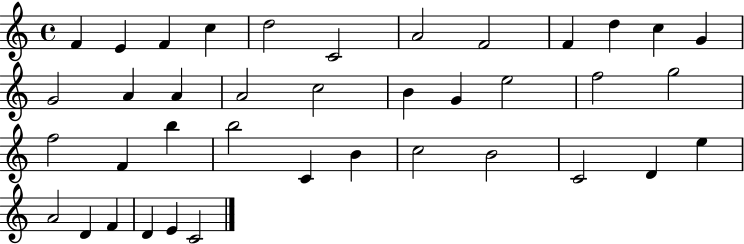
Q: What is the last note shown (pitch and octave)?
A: C4